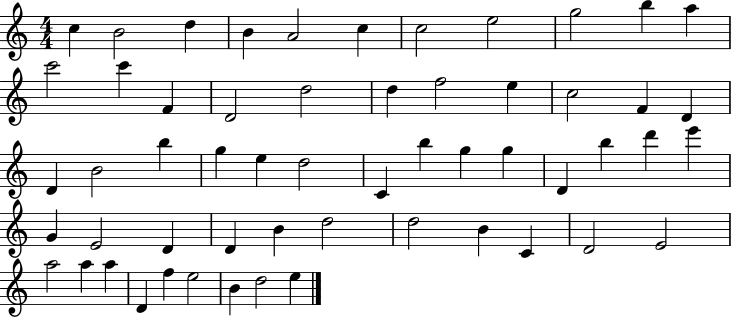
C5/q B4/h D5/q B4/q A4/h C5/q C5/h E5/h G5/h B5/q A5/q C6/h C6/q F4/q D4/h D5/h D5/q F5/h E5/q C5/h F4/q D4/q D4/q B4/h B5/q G5/q E5/q D5/h C4/q B5/q G5/q G5/q D4/q B5/q D6/q E6/q G4/q E4/h D4/q D4/q B4/q D5/h D5/h B4/q C4/q D4/h E4/h A5/h A5/q A5/q D4/q F5/q E5/h B4/q D5/h E5/q